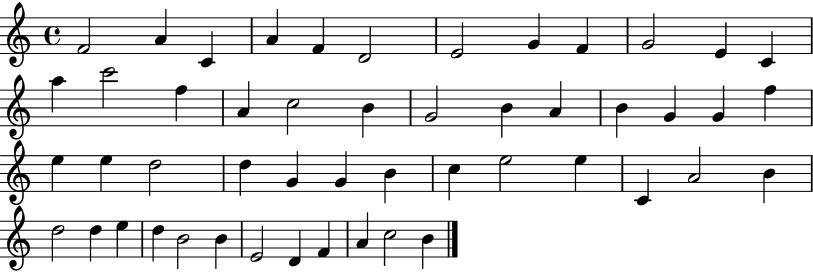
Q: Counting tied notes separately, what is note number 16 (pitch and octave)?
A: A4